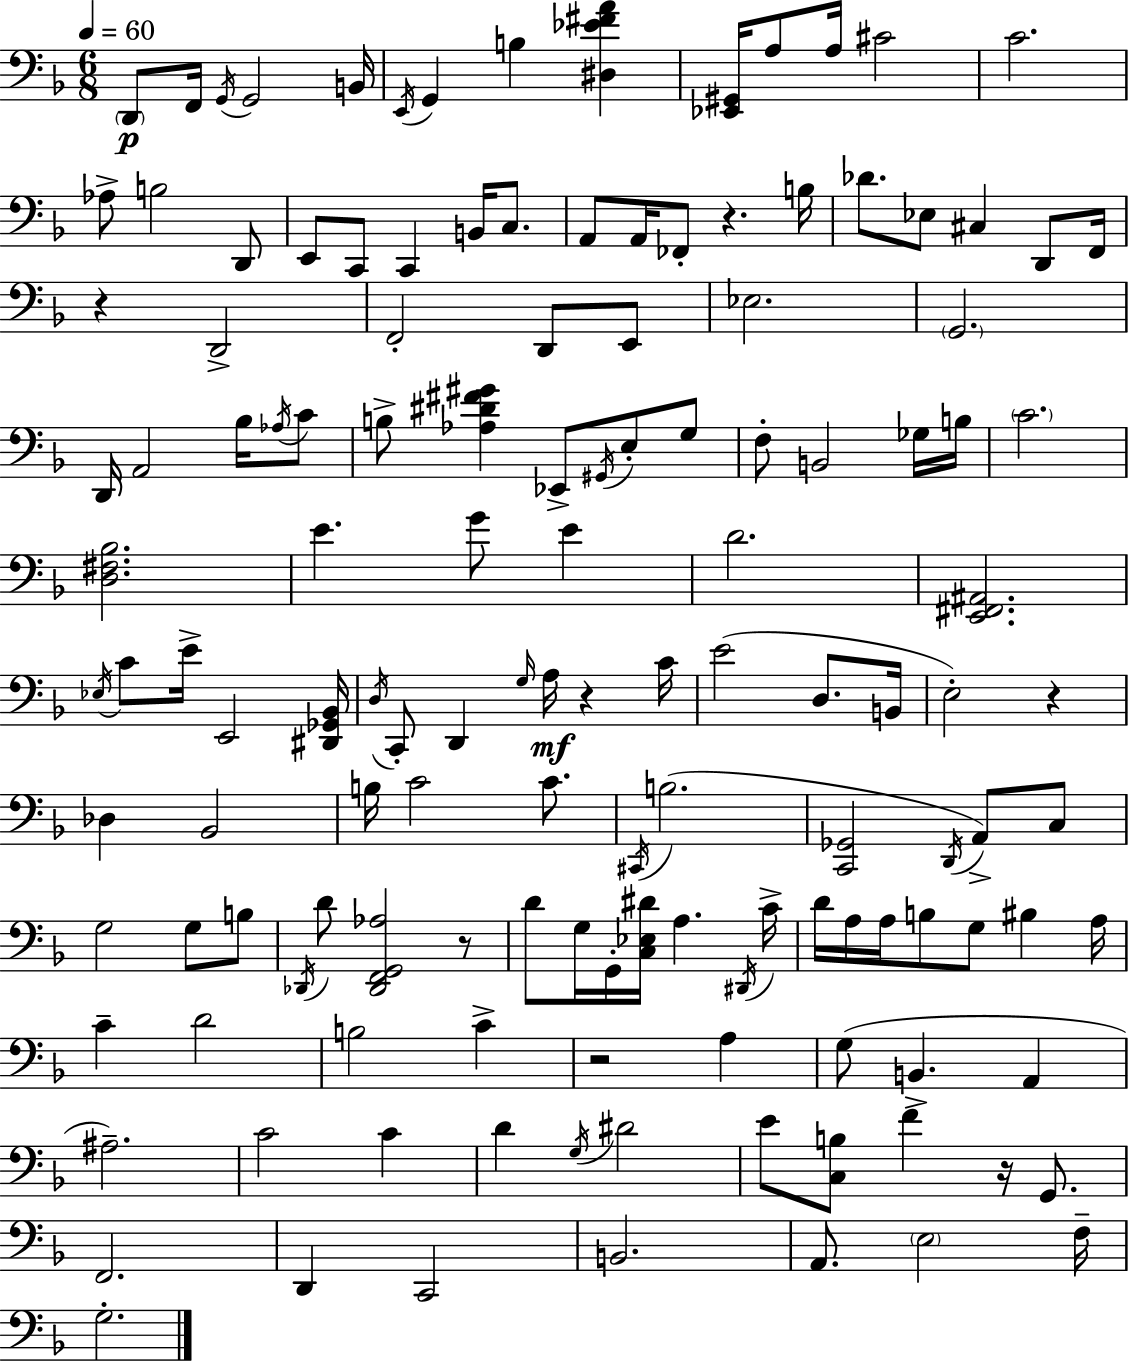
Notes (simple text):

D2/e F2/s {G2/s} G2/h B2/s {E2/s} G2/q B3/q [D#3,Eb4,F#4,A4]/q [Eb2,G#2]/s A3/e A3/s C#4/h C4/h. Ab3/e B3/h D2/e E2/e C2/e C2/q B2/s C3/e. A2/e A2/s Fb2/e R/q. B3/s Db4/e. Eb3/e C#3/q D2/e F2/s R/q D2/h F2/h D2/e E2/e Eb3/h. G2/h. D2/s A2/h Bb3/s {Ab3/s} C4/e B3/e [Ab3,D#4,F#4,G#4]/q Eb2/e {G#2/s} E3/e G3/e F3/e B2/h Gb3/s B3/s C4/h. [D3,F#3,Bb3]/h. E4/q. G4/e E4/q D4/h. [E2,F#2,A#2]/h. {Eb3/s} C4/e E4/s E2/h [D#2,Gb2,Bb2]/s {D3/s} C2/e D2/q {G3/s} A3/s R/q C4/s E4/h D3/e. B2/s E3/h R/q Db3/q Bb2/h B3/s C4/h C4/e. {C#2/s} B3/h. [C2,Gb2]/h {D2/s} A2/e C3/e G3/h G3/e B3/e {Db2/s} D4/e [Db2,F2,G2,Ab3]/h R/e D4/e G3/s G2/s [C3,Eb3,D#4]/s A3/q. {D#2/s} C4/s D4/s A3/s A3/s B3/e G3/e B#3/q A3/s C4/q D4/h B3/h C4/q R/h A3/q G3/e B2/q. A2/q A#3/h. C4/h C4/q D4/q {G3/s} D#4/h E4/e [C3,B3]/e F4/q R/s G2/e. F2/h. D2/q C2/h B2/h. A2/e. E3/h F3/s G3/h.